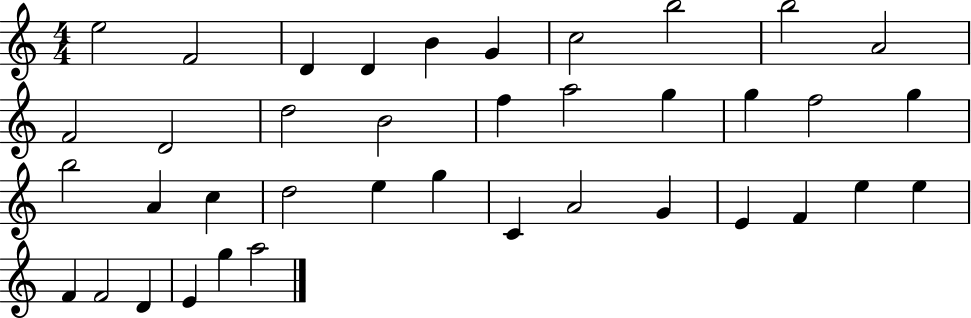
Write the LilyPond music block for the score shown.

{
  \clef treble
  \numericTimeSignature
  \time 4/4
  \key c \major
  e''2 f'2 | d'4 d'4 b'4 g'4 | c''2 b''2 | b''2 a'2 | \break f'2 d'2 | d''2 b'2 | f''4 a''2 g''4 | g''4 f''2 g''4 | \break b''2 a'4 c''4 | d''2 e''4 g''4 | c'4 a'2 g'4 | e'4 f'4 e''4 e''4 | \break f'4 f'2 d'4 | e'4 g''4 a''2 | \bar "|."
}